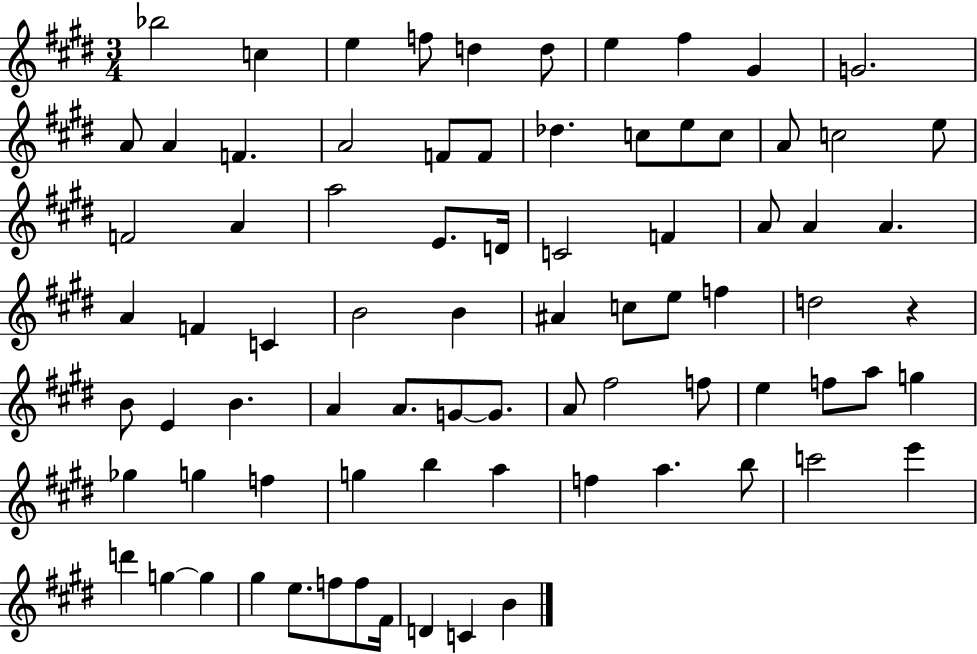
X:1
T:
M:3/4
L:1/8
K:E
_b4 =c2 | e2 =f =d2 =d | e2 f2 G2 | =G6 |
A A2 =F3 | A4 =F =F | _d3 =c e =c | A =c4 e |
=F4 A2 | a4 E3/2 =D/2 | =C4 =F2 | A A2 A3 |
A2 =F2 =C2 | B4 B2 | ^A2 =c e =f2 | =d4 z2 |
B E2 B3 | A2 A3/2 =G- =G3/2 | A f4 =f | e2 =f a =g2 |
_g2 =g2 =f2 | =g2 b2 a2 | =f2 a3 b | =c'4 e'2 |
=d'2 =g2- =g2 | g2 e3/2 =f =f ^F/2 | =D2 =C2 B2 |]